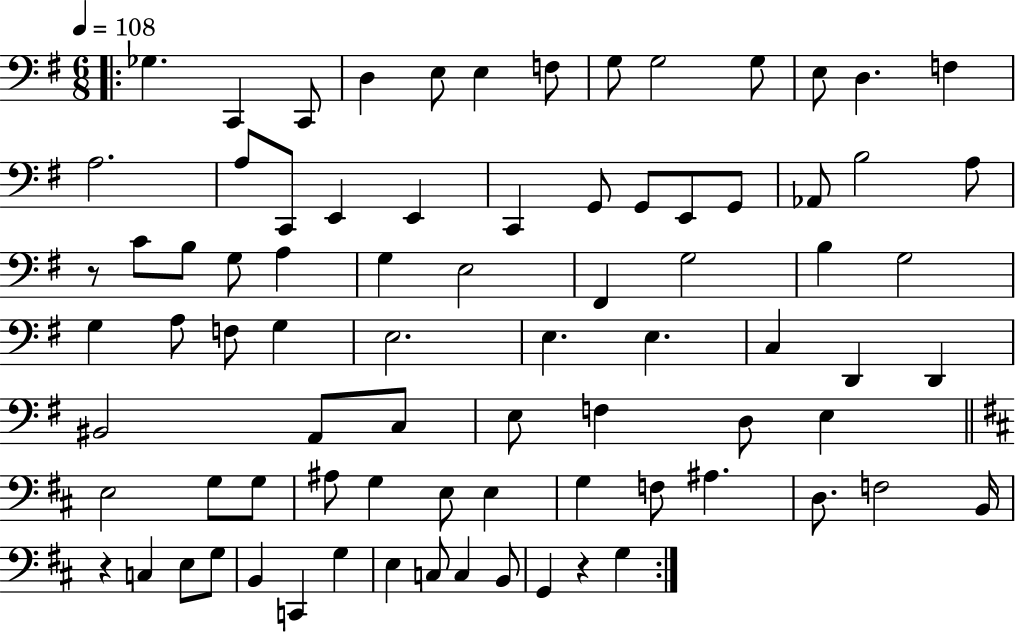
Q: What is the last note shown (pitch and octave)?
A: G3